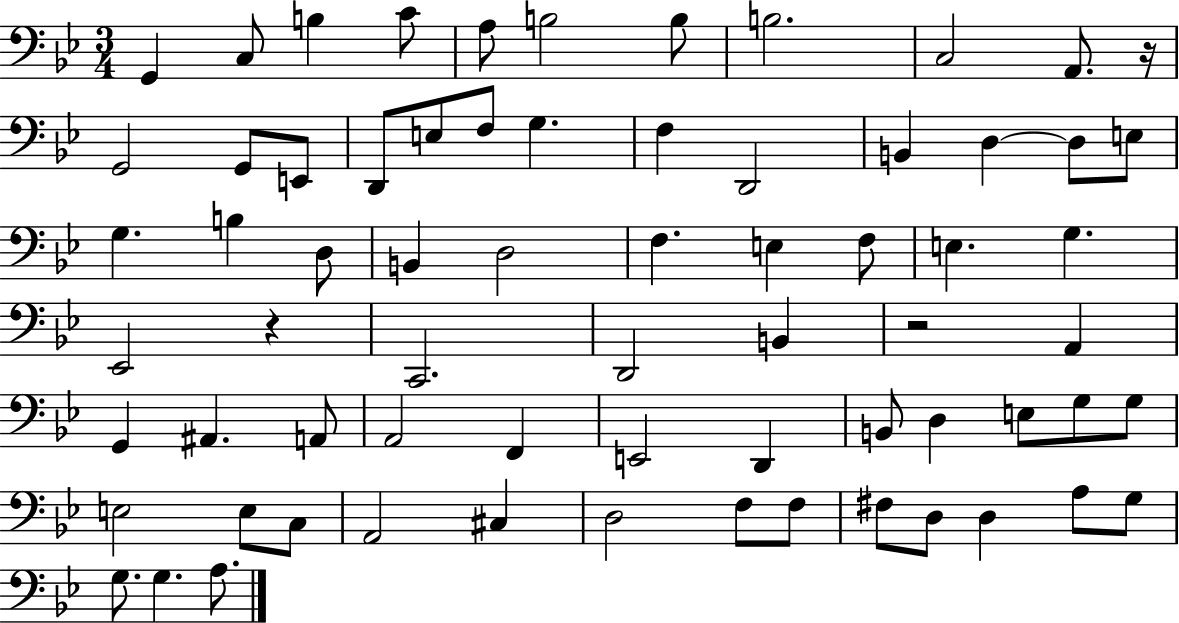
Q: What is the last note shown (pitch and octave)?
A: A3